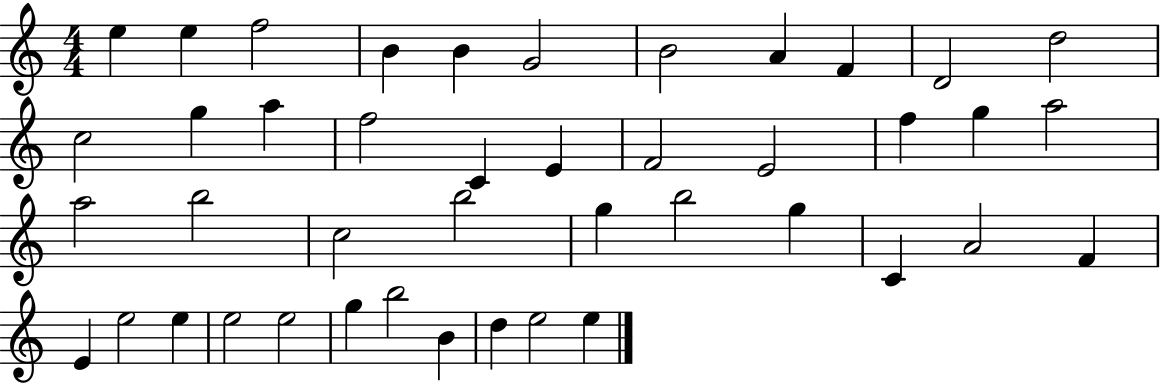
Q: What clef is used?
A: treble